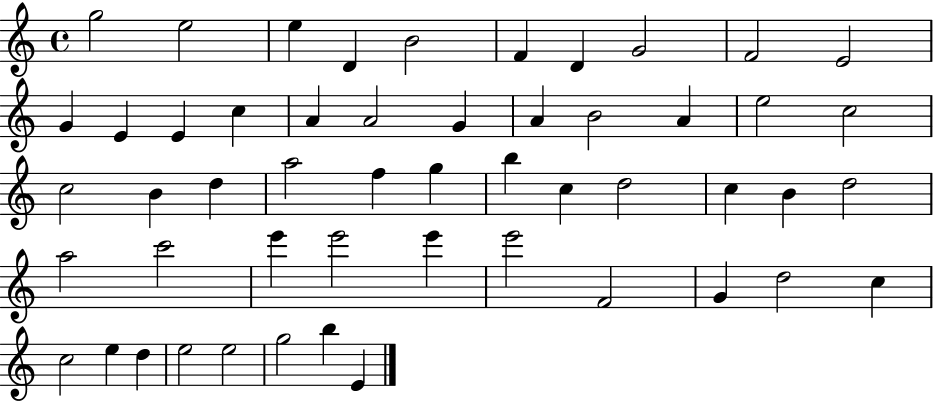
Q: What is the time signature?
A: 4/4